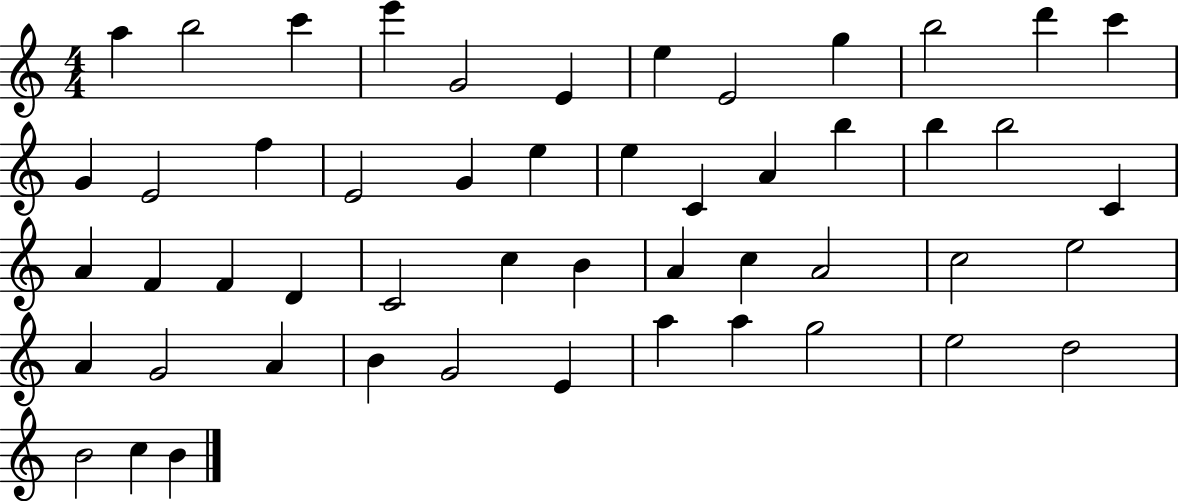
{
  \clef treble
  \numericTimeSignature
  \time 4/4
  \key c \major
  a''4 b''2 c'''4 | e'''4 g'2 e'4 | e''4 e'2 g''4 | b''2 d'''4 c'''4 | \break g'4 e'2 f''4 | e'2 g'4 e''4 | e''4 c'4 a'4 b''4 | b''4 b''2 c'4 | \break a'4 f'4 f'4 d'4 | c'2 c''4 b'4 | a'4 c''4 a'2 | c''2 e''2 | \break a'4 g'2 a'4 | b'4 g'2 e'4 | a''4 a''4 g''2 | e''2 d''2 | \break b'2 c''4 b'4 | \bar "|."
}